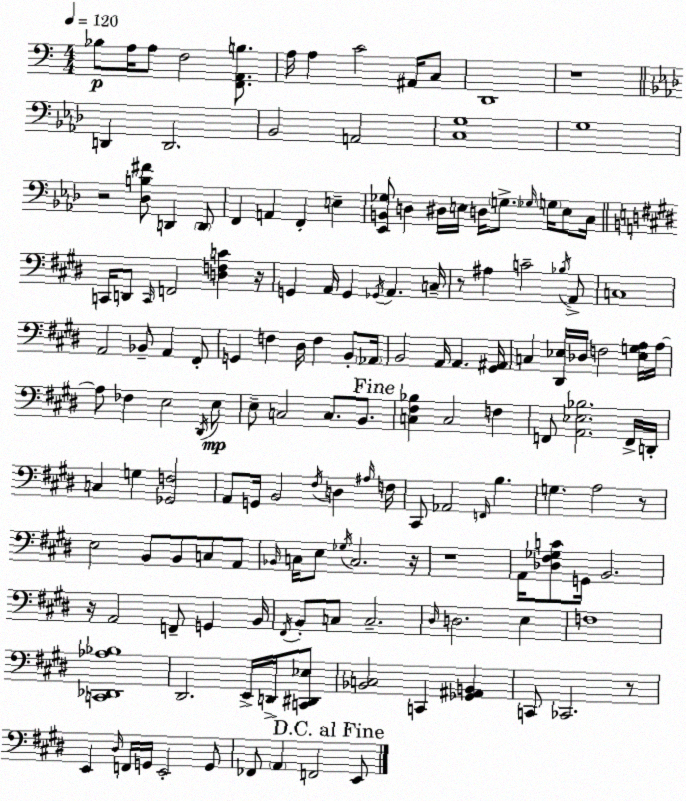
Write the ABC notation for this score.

X:1
T:
M:4/4
L:1/8
Q:1/4=120
K:Am clef=bass
!p!_B, A,/2 A, F,4 [F,,A,,=B,]3/2 | A,/2 A,2 C4 ^A,,/2 C, | D,,8 | z8 ||
K:Ab clef=bass
=D,,2 =D,,6 | B,,4 =A,,4 | [C,G,]8 | G,8 |
z4 [D,=B,^F] =D,,2 =D,, | F,,2 =A,,2 .F,,2 !tenuto!=E,2 | [E,,=B,,_G,] =D,2 ^D,/2 =E,/2 =D,/2 !accent!=G,3/2 {_G,/2} =G,/2 =E, C,/2 ||
K:E clef=bass
=C,,/2 =D,, {=C,,/2} =F,,4 [=D,=F,=C]2 z/2 | =G,,2 A,,/2 =G,,2 {/_G,,/2} A,,3 !tenuto!=C,/2 | z ^A,2 !tenuto!=C4 {/_B,/2} !accent!=A,, | =C,8 |
A,,4 !tenuto!_B,, A,,2 .F,, | =G,,2 =F,2 D,/2 =F,2 .B,, _A,,/2 | B,,4 A,,/2 A,,3 [G,,^A,,]/2 | =C,2 [D,,_E,]/2 _D,/2 =F,4 [_E,=G,A,]/2 A,/2- |
A, _F,2 E,4 {/D,,/2} !mp!E, | !tenuto!E, =C,4 =C,3/2 B,,3/2 "^Fine"| [=C,F,_B,]2 =C,4 =F,2 | =F,, [A,,_E,_B,]6 !accent!=F,,/2 .=D,,/2 |
=C,2 =G,2 [_G,,=F,]4 | A,, =G,,/2 B,,4 {/F,/2} =D,2 {^A,/2} =F,/2 | C,, _A,,4 {=F,,/2} B,3 | =G,3 A,4 z |
E,4 B,, B,, =C, A,, | {_B,,/2} =C,/2 E, {/_G,/2} =C,6 z/2 | z8 | A,,/2 [_D,F,_G,=C] =G,,/2 B,,6 |
z/2 A,,4 !tenuto!=F,, =G,,2 B,,/2 | {/F,,/2} .B,, =C, !tenuto!=C,6 | {D,/2} =D,6 E,2 | =F,8 |
[=C,,_D,,_A,_B,]8 | D,,6 !accent!E,,/2 !accent!=D,,/2 [=C,,^D,,_E,] | [_B,,=C,]4 =C,,2 [_G,,^A,,=B,,]2 | =C,, _C,,6 z |
E,,2 {D,/2} =F,,/2 =G,,/2 .E,,4 =G,, | _F,, A,,2 =F,,4 E,, "^D.C. al Fine"|]